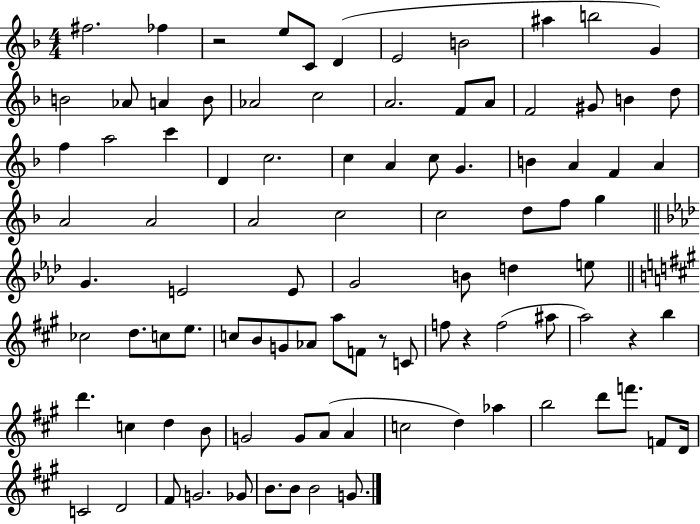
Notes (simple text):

F#5/h. Fb5/q R/h E5/e C4/e D4/q E4/h B4/h A#5/q B5/h G4/q B4/h Ab4/e A4/q B4/e Ab4/h C5/h A4/h. F4/e A4/e F4/h G#4/e B4/q D5/e F5/q A5/h C6/q D4/q C5/h. C5/q A4/q C5/e G4/q. B4/q A4/q F4/q A4/q A4/h A4/h A4/h C5/h C5/h D5/e F5/e G5/q G4/q. E4/h E4/e G4/h B4/e D5/q E5/e Cb5/h D5/e. C5/e E5/e. C5/e B4/e G4/e Ab4/e A5/e F4/e R/e C4/e F5/e R/q F5/h A#5/e A5/h R/q B5/q D6/q. C5/q D5/q B4/e G4/h G4/e A4/e A4/q C5/h D5/q Ab5/q B5/h D6/e F6/e. F4/e D4/s C4/h D4/h F#4/e G4/h. Gb4/e B4/e. B4/e B4/h G4/e.